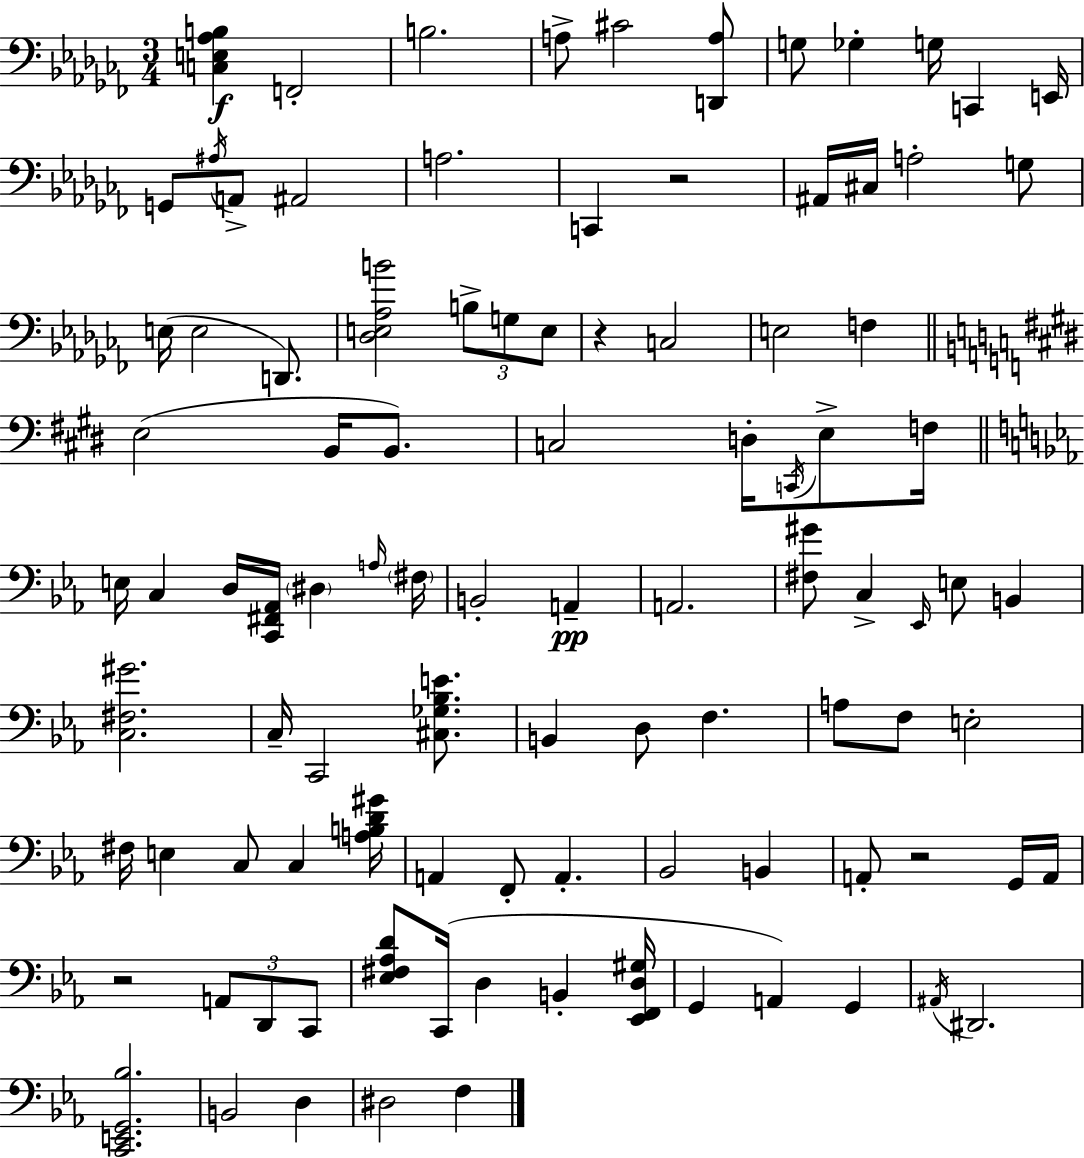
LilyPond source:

{
  \clef bass
  \numericTimeSignature
  \time 3/4
  \key aes \minor
  <c e aes b>4\f f,2-. | b2. | a8-> cis'2 <d, a>8 | g8 ges4-. g16 c,4 e,16 | \break g,8 \acciaccatura { ais16 } a,8-> ais,2 | a2. | c,4 r2 | ais,16 cis16 a2-. g8 | \break e16( e2 d,8.) | <des e aes b'>2 \tuplet 3/2 { b8-> g8 e8 } | r4 c2 | e2 f4 | \break \bar "||" \break \key e \major e2( b,16 b,8.) | c2 d16-. \acciaccatura { c,16 } e8-> f16 | \bar "||" \break \key ees \major e16 c4 d16 <c, fis, aes,>16 \parenthesize dis4 \grace { a16 } \parenthesize fis16 | b,2-. a,4--\pp | a,2. | <fis gis'>8 c4-> \grace { ees,16 } e8 b,4 | \break <c fis gis'>2. | c16-- c,2 <cis ges bes e'>8. | b,4 d8 f4. | a8 f8 e2-. | \break fis16 e4 c8 c4 <a b d' gis'>16 | a,4 f,8-. a,4.-. | bes,2 b,4 | a,8-. r2 g,16 a,16 | \break r2 \tuplet 3/2 { a,8 d,8 c,8 } | <ees fis aes d'>8 c,16( d4 b,4-. <ees, f, d gis>16 | g,4 a,4) g,4 | \acciaccatura { ais,16 } dis,2. | \break <c, e, g, bes>2. | b,2 d4 | dis2 f4 | \bar "|."
}